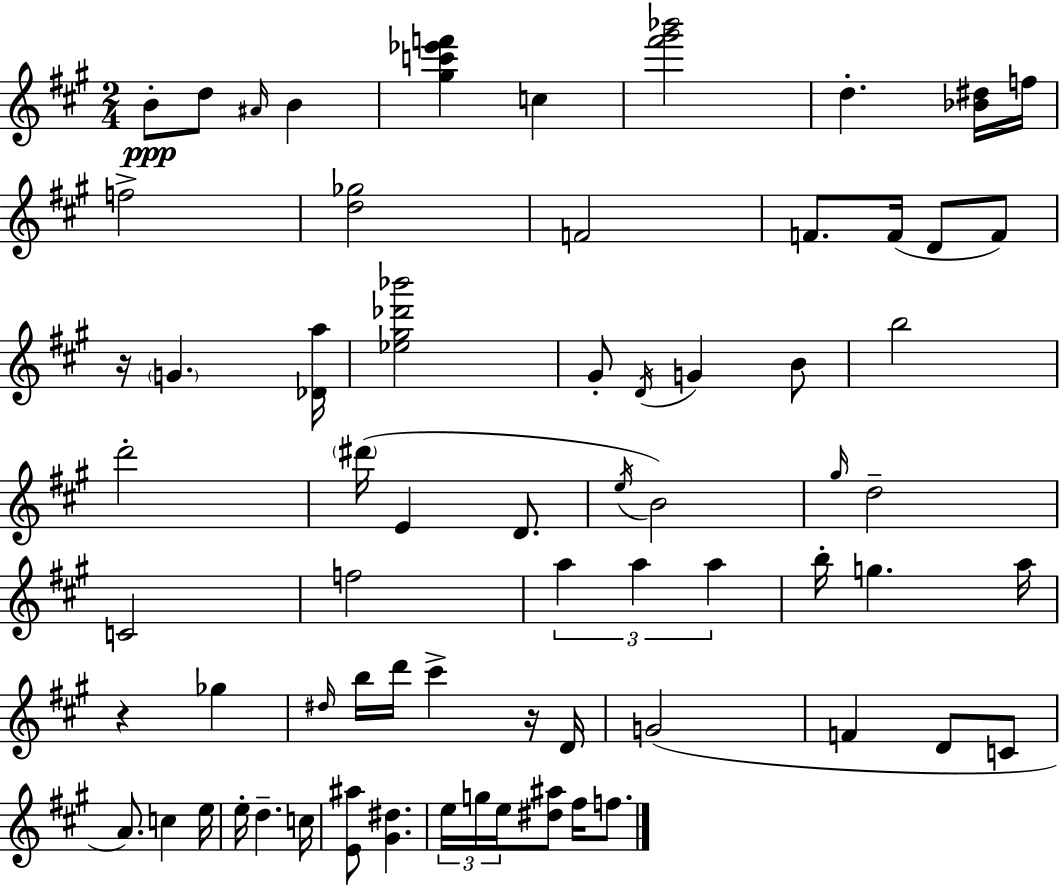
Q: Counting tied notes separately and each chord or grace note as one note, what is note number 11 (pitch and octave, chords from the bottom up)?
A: F5